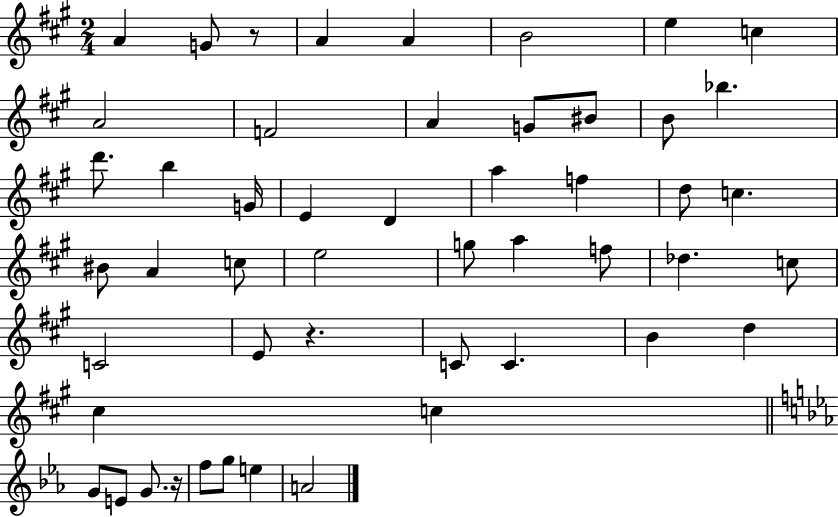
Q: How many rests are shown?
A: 3